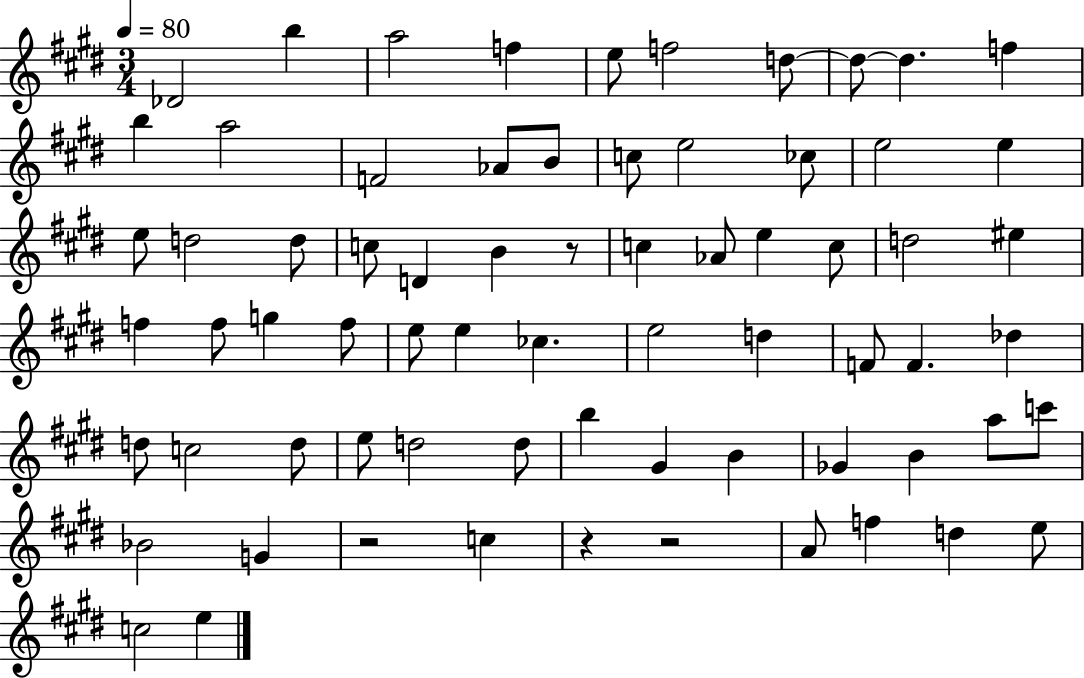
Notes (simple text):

Db4/h B5/q A5/h F5/q E5/e F5/h D5/e D5/e D5/q. F5/q B5/q A5/h F4/h Ab4/e B4/e C5/e E5/h Cb5/e E5/h E5/q E5/e D5/h D5/e C5/e D4/q B4/q R/e C5/q Ab4/e E5/q C5/e D5/h E#5/q F5/q F5/e G5/q F5/e E5/e E5/q Cb5/q. E5/h D5/q F4/e F4/q. Db5/q D5/e C5/h D5/e E5/e D5/h D5/e B5/q G#4/q B4/q Gb4/q B4/q A5/e C6/e Bb4/h G4/q R/h C5/q R/q R/h A4/e F5/q D5/q E5/e C5/h E5/q